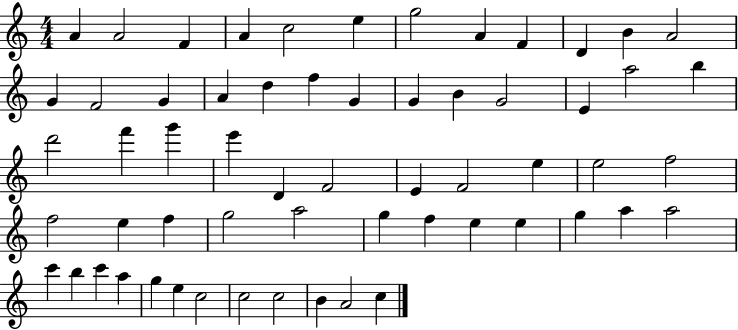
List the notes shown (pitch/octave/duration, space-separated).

A4/q A4/h F4/q A4/q C5/h E5/q G5/h A4/q F4/q D4/q B4/q A4/h G4/q F4/h G4/q A4/q D5/q F5/q G4/q G4/q B4/q G4/h E4/q A5/h B5/q D6/h F6/q G6/q E6/q D4/q F4/h E4/q F4/h E5/q E5/h F5/h F5/h E5/q F5/q G5/h A5/h G5/q F5/q E5/q E5/q G5/q A5/q A5/h C6/q B5/q C6/q A5/q G5/q E5/q C5/h C5/h C5/h B4/q A4/h C5/q